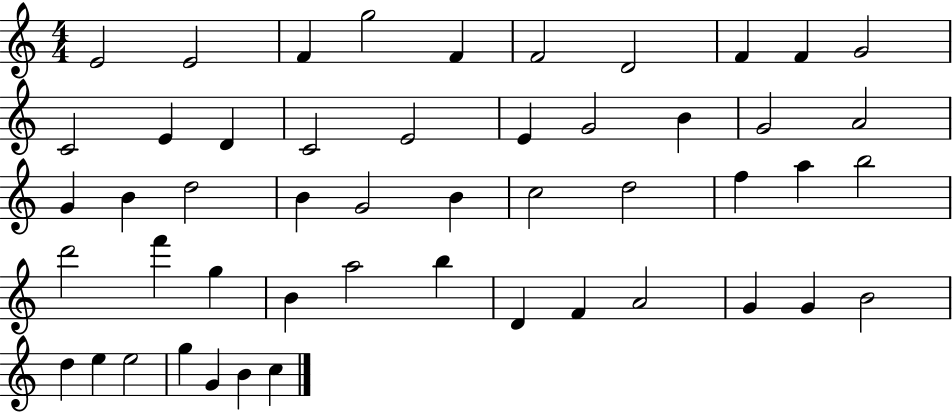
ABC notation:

X:1
T:
M:4/4
L:1/8
K:C
E4 E4 | F2 g4 F2 | F4 D4 | F2 F2 G4 |
C4 E2 D2 | C4 E4 | E2 G4 B2 | G4 A4 |
G2 B2 d4 | B2 G4 B2 | c4 d4 | f2 a2 b4 |
d'4 f'2 g2 | B2 a4 b2 | D2 F2 A4 | G2 G2 B4 |
d2 e2 e4 | g2 G2 B2 c2 |]